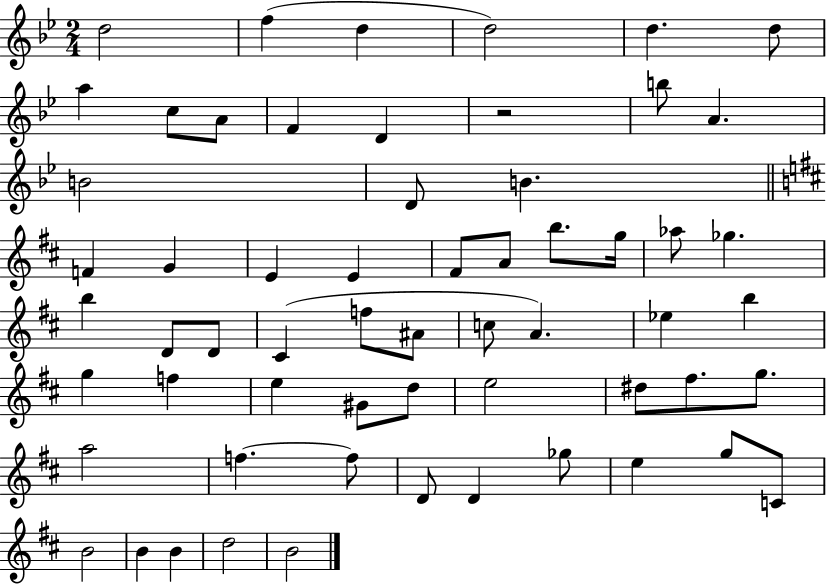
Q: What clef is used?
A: treble